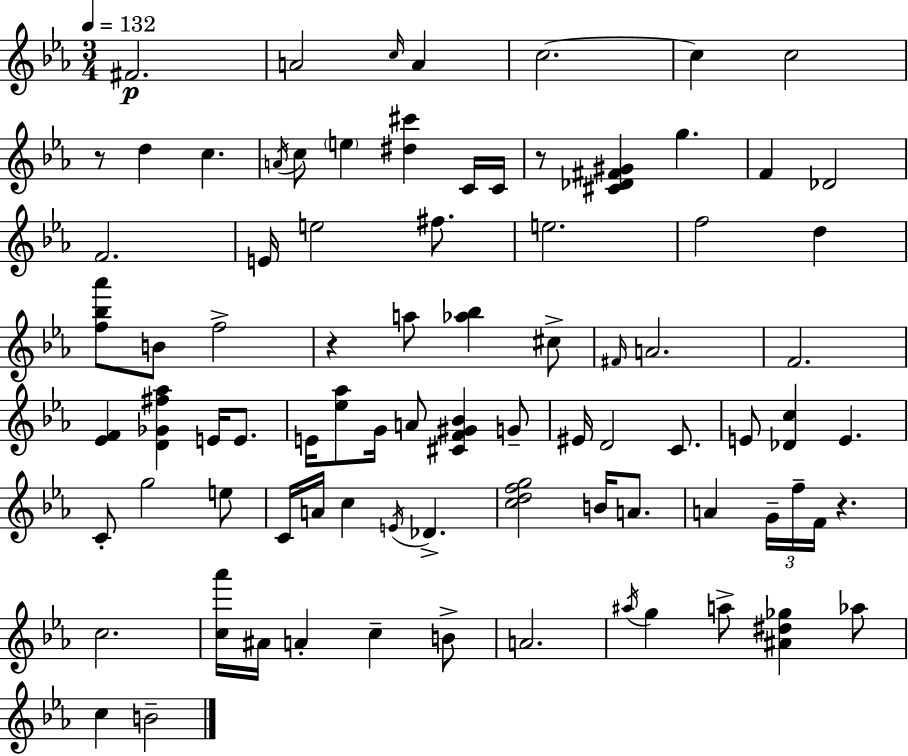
{
  \clef treble
  \numericTimeSignature
  \time 3/4
  \key ees \major
  \tempo 4 = 132
  fis'2.\p | a'2 \grace { c''16 } a'4 | c''2.~ | c''4 c''2 | \break r8 d''4 c''4. | \acciaccatura { a'16 } c''8 \parenthesize e''4 <dis'' cis'''>4 c'16 c'16 | r8 <cis' des' fis' gis'>4 g''4. | f'4 des'2 | \break f'2. | e'16 e''2 fis''8. | e''2. | f''2 d''4 | \break <f'' bes'' aes'''>8 b'8 f''2-> | r4 a''8 <aes'' bes''>4 cis''8-> | \grace { fis'16 } a'2. | f'2. | \break <ees' f'>4 <d' ges' fis'' aes''>4 e'16 e'8. | e'16 <ees'' aes''>8 g'16 a'8 <cis' f' gis' bes'>4 g'8-- | eis'16 d'2 c'8. | e'8 <des' c''>4 e'4. | \break c'8-. g''2 e''8 | c'16 a'16 c''4 \acciaccatura { e'16 } des'4.-> | <c'' d'' f'' g''>2 b'16 a'8. | a'4 \tuplet 3/2 { g'16-- f''16-- f'16 } r4. | \break c''2. | <c'' aes'''>16 ais'16 a'4-. c''4-- b'8-> | a'2. | \acciaccatura { ais''16 } g''4 a''8-> <ais' dis'' ges''>4 aes''8 | \break c''4 b'2-- | \bar "|."
}